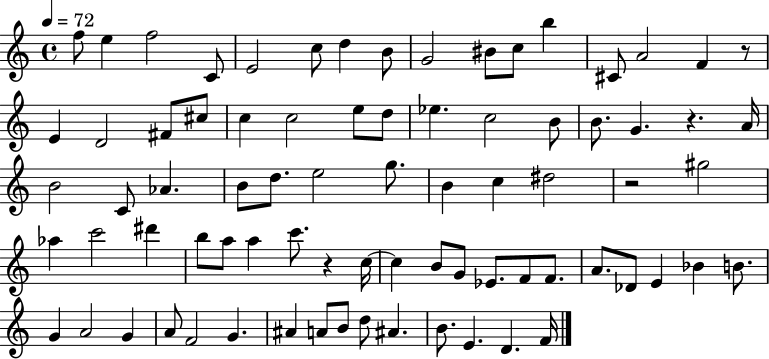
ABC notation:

X:1
T:
M:C
L:1/8
Q:1/4=72
K:C
f e2 f4 C | E4 c d2 B | G4 ^B c =b2 | ^C A4 F2 z |
E2 D4 ^F ^c | c2 c4 e d | _e3 c4 B | B3/2 G3 z3 A/2 |
B4 C _A3 | B d3/2 e4 g3/2 | B2 c2 ^d4 | z4 ^g4 |
_a2 c'4 ^d'2 | b a a2 c'3/2 z2 c/2- | c2 B G _E3/2 F F3/2 | A3/2 _D E2 _B2 =B3/2 |
G2 A4 G2 | A F4 G3 | ^A2 =A B d ^A3 | B3/2 E3 D3 F/2 |]